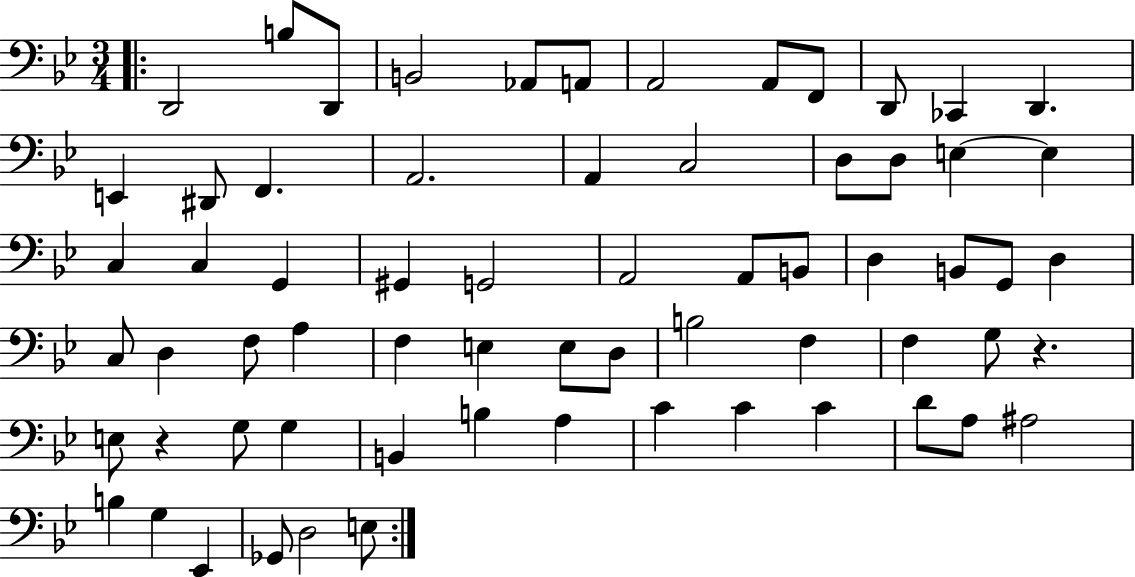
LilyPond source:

{
  \clef bass
  \numericTimeSignature
  \time 3/4
  \key bes \major
  \repeat volta 2 { \bar ".|:" d,2 b8 d,8 | b,2 aes,8 a,8 | a,2 a,8 f,8 | d,8 ces,4 d,4. | \break e,4 dis,8 f,4. | a,2. | a,4 c2 | d8 d8 e4~ e4 | \break c4 c4 g,4 | gis,4 g,2 | a,2 a,8 b,8 | d4 b,8 g,8 d4 | \break c8 d4 f8 a4 | f4 e4 e8 d8 | b2 f4 | f4 g8 r4. | \break e8 r4 g8 g4 | b,4 b4 a4 | c'4 c'4 c'4 | d'8 a8 ais2 | \break b4 g4 ees,4 | ges,8 d2 e8 | }
}